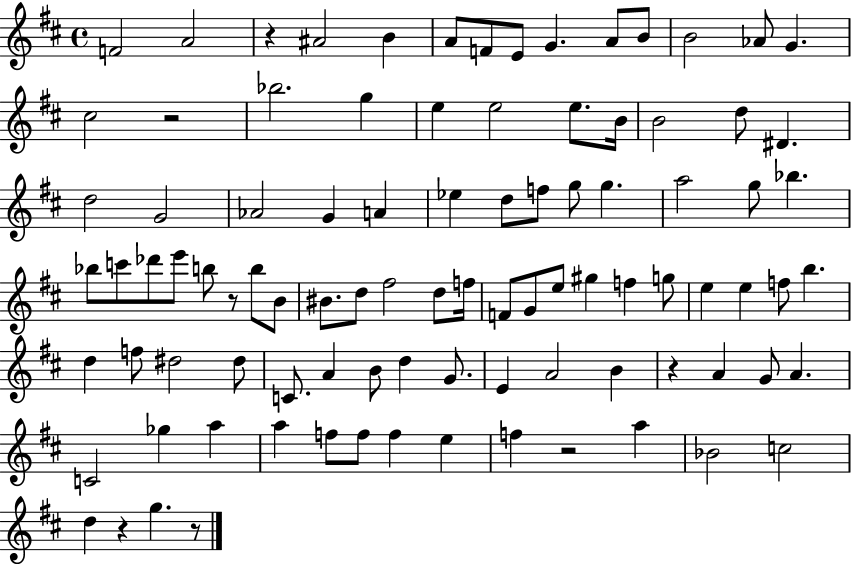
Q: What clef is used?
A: treble